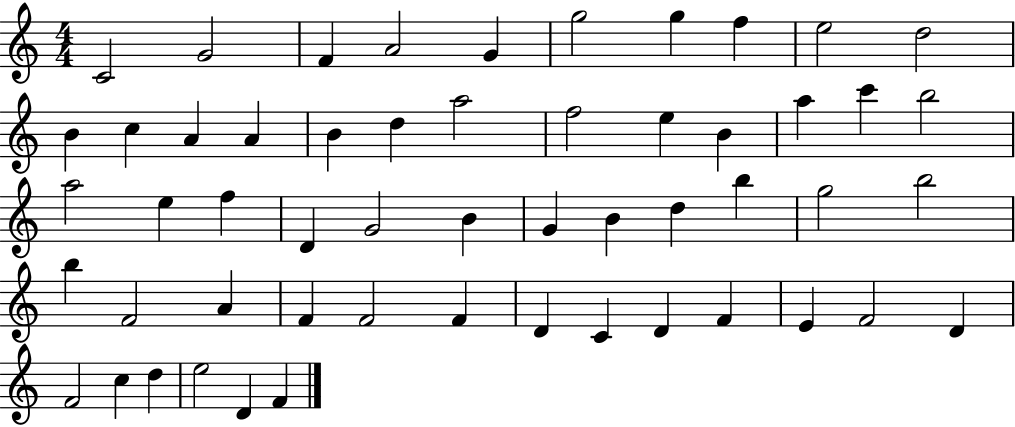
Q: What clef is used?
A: treble